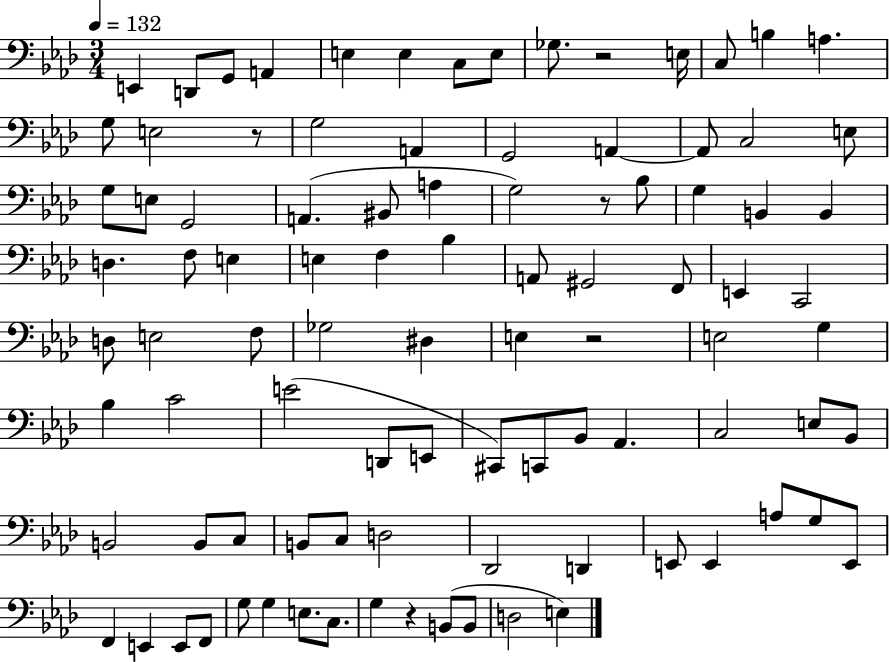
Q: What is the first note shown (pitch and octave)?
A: E2